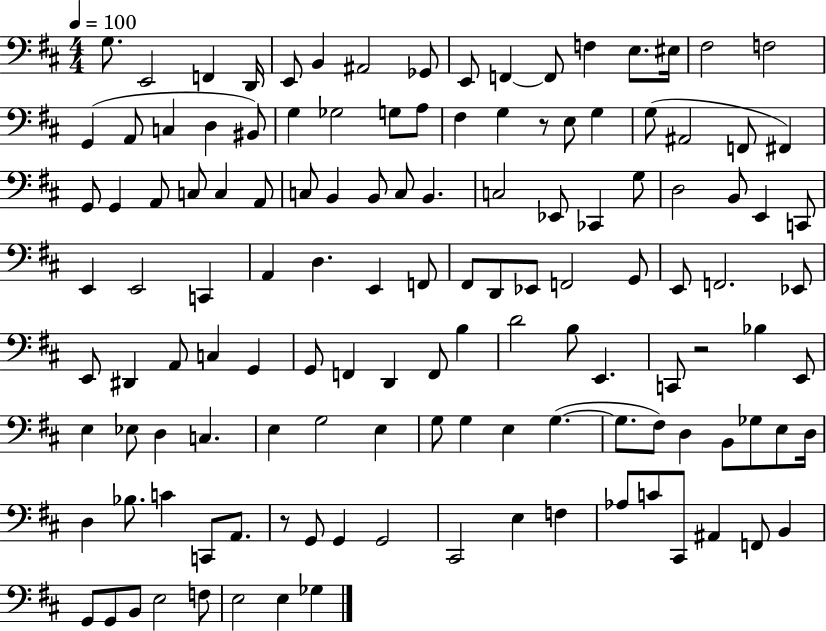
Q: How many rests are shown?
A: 3